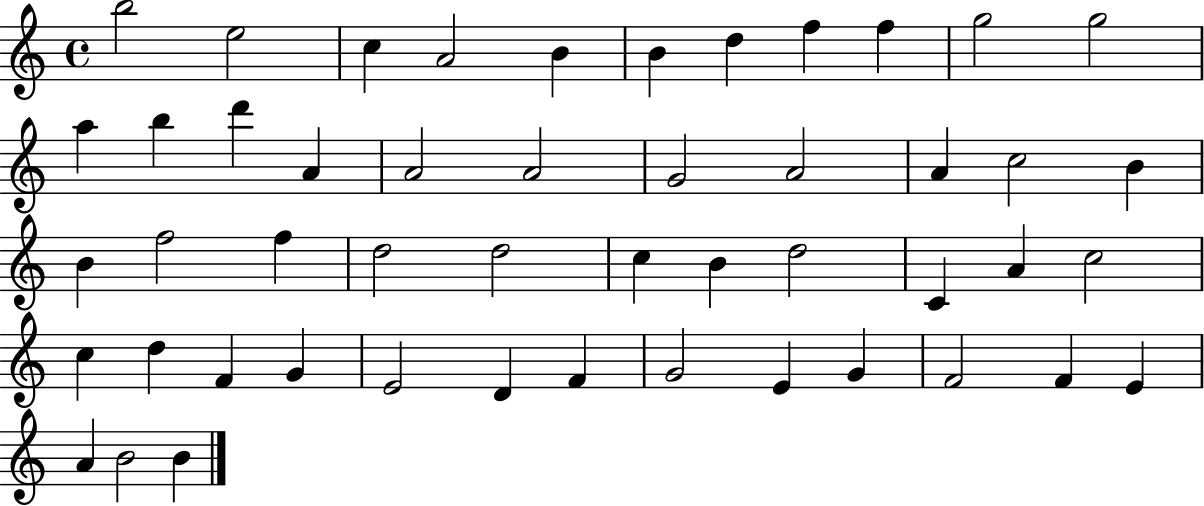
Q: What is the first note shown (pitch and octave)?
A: B5